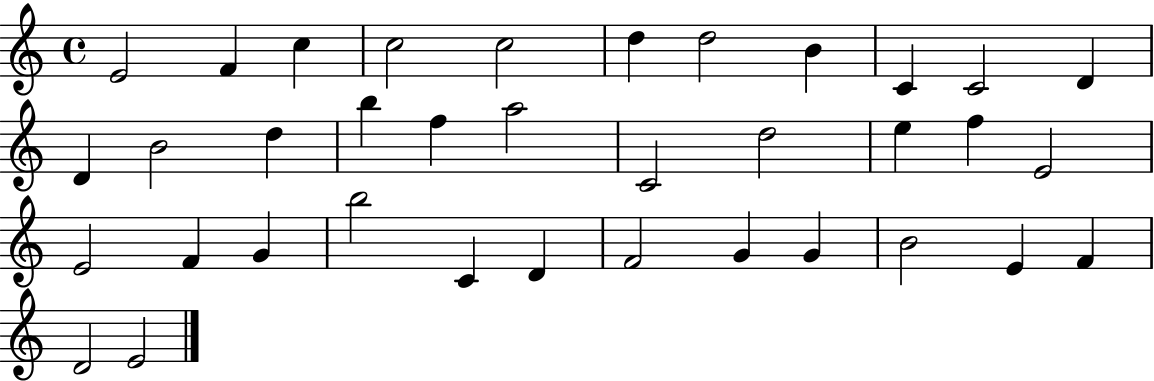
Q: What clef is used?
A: treble